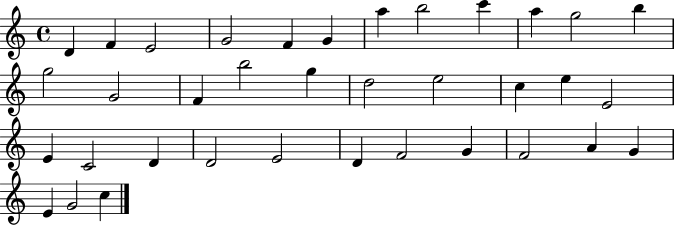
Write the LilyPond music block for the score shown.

{
  \clef treble
  \time 4/4
  \defaultTimeSignature
  \key c \major
  d'4 f'4 e'2 | g'2 f'4 g'4 | a''4 b''2 c'''4 | a''4 g''2 b''4 | \break g''2 g'2 | f'4 b''2 g''4 | d''2 e''2 | c''4 e''4 e'2 | \break e'4 c'2 d'4 | d'2 e'2 | d'4 f'2 g'4 | f'2 a'4 g'4 | \break e'4 g'2 c''4 | \bar "|."
}